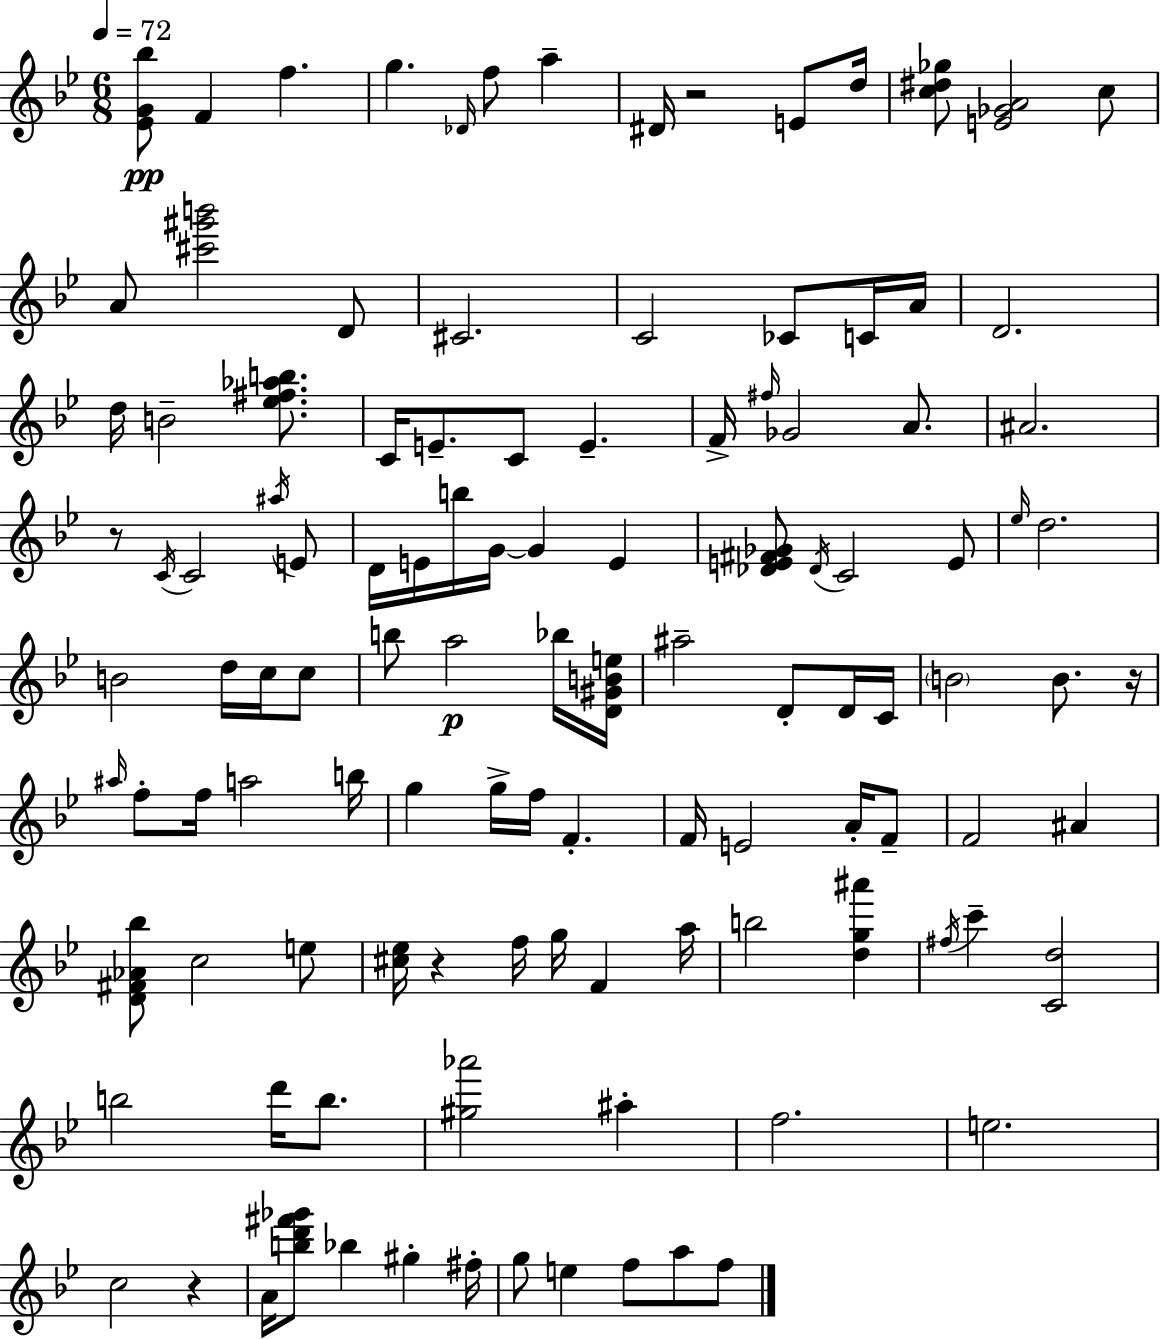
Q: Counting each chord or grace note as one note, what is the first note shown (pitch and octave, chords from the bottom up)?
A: [Eb4,G4,Bb5]